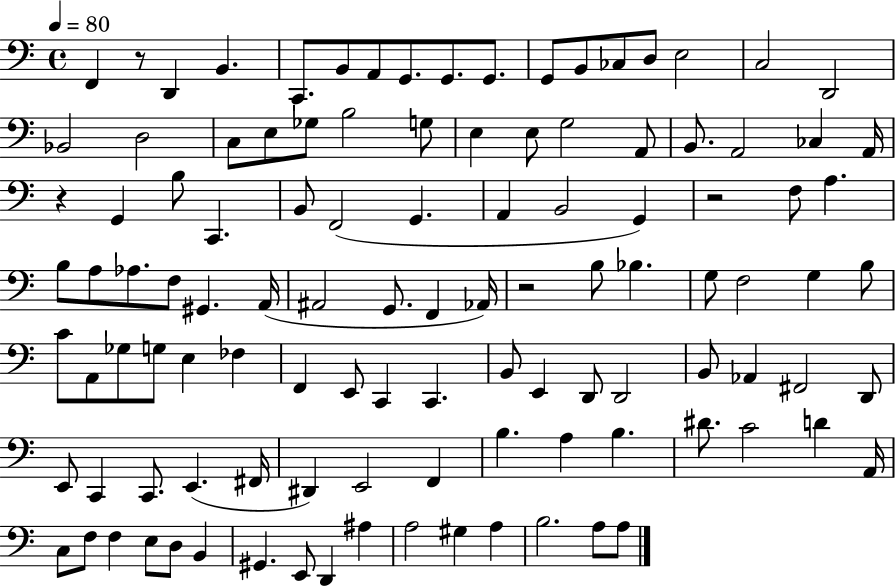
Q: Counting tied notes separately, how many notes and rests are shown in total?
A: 111